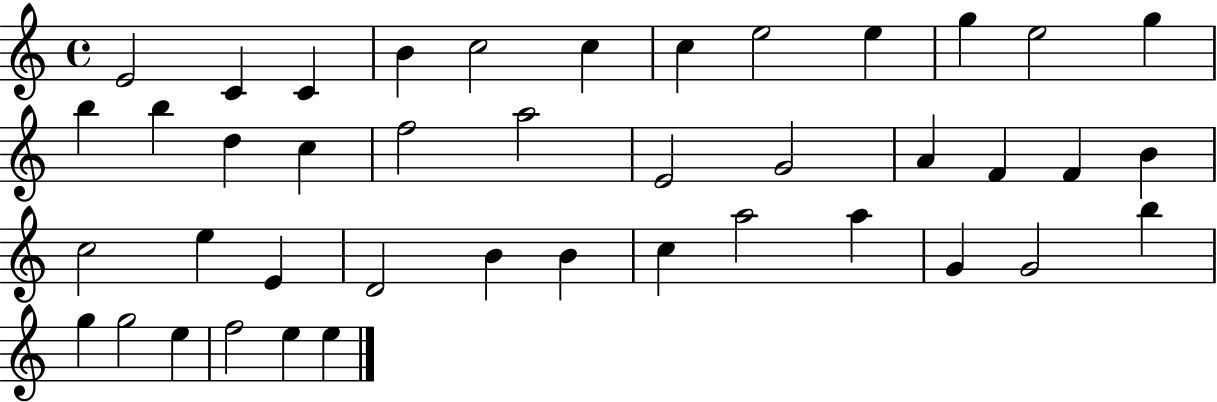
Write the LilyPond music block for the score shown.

{
  \clef treble
  \time 4/4
  \defaultTimeSignature
  \key c \major
  e'2 c'4 c'4 | b'4 c''2 c''4 | c''4 e''2 e''4 | g''4 e''2 g''4 | \break b''4 b''4 d''4 c''4 | f''2 a''2 | e'2 g'2 | a'4 f'4 f'4 b'4 | \break c''2 e''4 e'4 | d'2 b'4 b'4 | c''4 a''2 a''4 | g'4 g'2 b''4 | \break g''4 g''2 e''4 | f''2 e''4 e''4 | \bar "|."
}